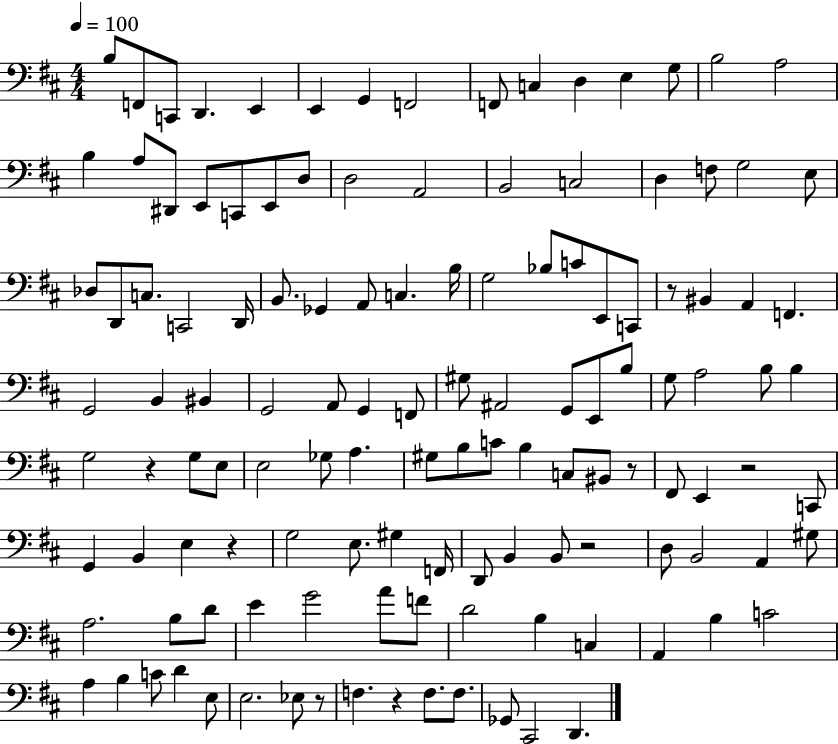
{
  \clef bass
  \numericTimeSignature
  \time 4/4
  \key d \major
  \tempo 4 = 100
  b8 f,8 c,8 d,4. e,4 | e,4 g,4 f,2 | f,8 c4 d4 e4 g8 | b2 a2 | \break b4 a8 dis,8 e,8 c,8 e,8 d8 | d2 a,2 | b,2 c2 | d4 f8 g2 e8 | \break des8 d,8 c8. c,2 d,16 | b,8. ges,4 a,8 c4. b16 | g2 bes8 c'8 e,8 c,8 | r8 bis,4 a,4 f,4. | \break g,2 b,4 bis,4 | g,2 a,8 g,4 f,8 | gis8 ais,2 g,8 e,8 b8 | g8 a2 b8 b4 | \break g2 r4 g8 e8 | e2 ges8 a4. | gis8 b8 c'8 b4 c8 bis,8 r8 | fis,8 e,4 r2 c,8 | \break g,4 b,4 e4 r4 | g2 e8. gis4 f,16 | d,8 b,4 b,8 r2 | d8 b,2 a,4 gis8 | \break a2. b8 d'8 | e'4 g'2 a'8 f'8 | d'2 b4 c4 | a,4 b4 c'2 | \break a4 b4 c'8 d'4 e8 | e2. ees8 r8 | f4. r4 f8. f8. | ges,8 cis,2 d,4. | \break \bar "|."
}